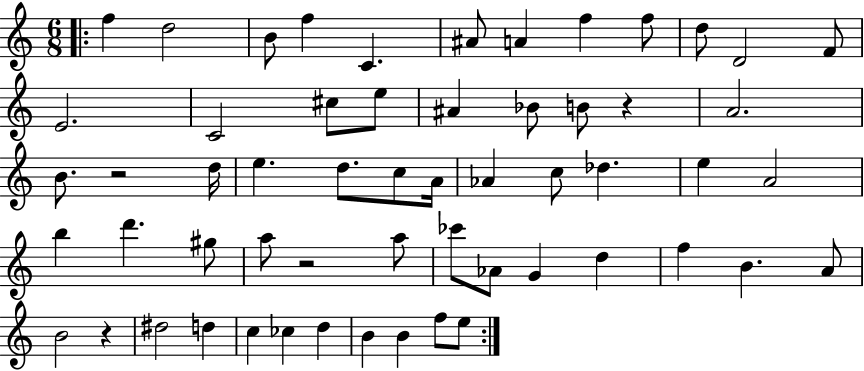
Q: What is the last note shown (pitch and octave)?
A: E5